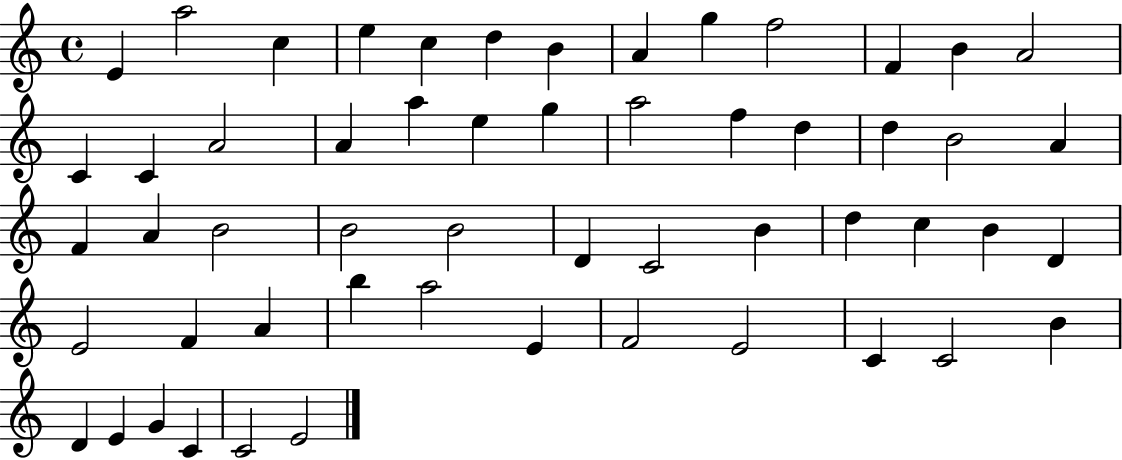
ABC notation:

X:1
T:
M:C
L:1/8
K:C
E2 a4 c2 | e2 c2 d2 B2 | A2 g2 f4 | F2 B2 A4 |
C2 C2 A4 | A2 a2 e2 g2 | a4 f2 d2 | d2 B4 A2 |
F2 A2 B4 | B4 B4 | D2 C4 B2 | d2 c2 B2 D2 |
E4 F2 A2 | b2 a4 E2 | F4 E4 | C2 C4 B2 |
D2 E2 G2 C2 | C4 E4 |]